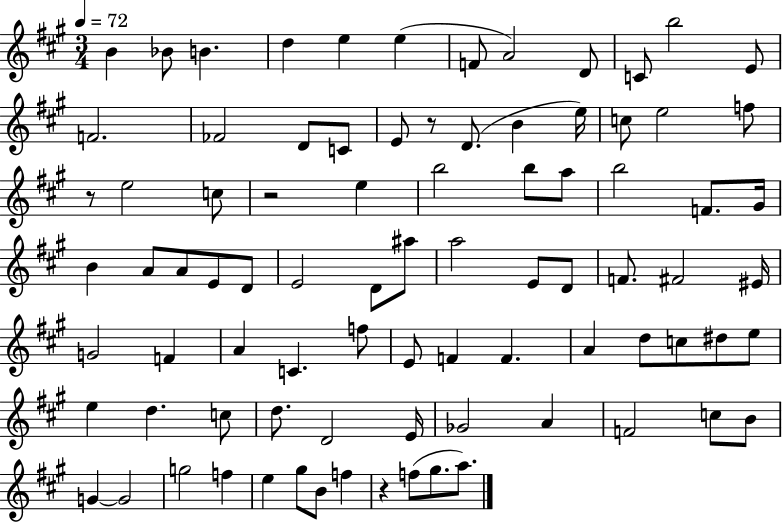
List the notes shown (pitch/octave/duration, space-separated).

B4/q Bb4/e B4/q. D5/q E5/q E5/q F4/e A4/h D4/e C4/e B5/h E4/e F4/h. Fb4/h D4/e C4/e E4/e R/e D4/e. B4/q E5/s C5/e E5/h F5/e R/e E5/h C5/e R/h E5/q B5/h B5/e A5/e B5/h F4/e. G#4/s B4/q A4/e A4/e E4/e D4/e E4/h D4/e A#5/e A5/h E4/e D4/e F4/e. F#4/h E#4/s G4/h F4/q A4/q C4/q. F5/e E4/e F4/q F4/q. A4/q D5/e C5/e D#5/e E5/e E5/q D5/q. C5/e D5/e. D4/h E4/s Gb4/h A4/q F4/h C5/e B4/e G4/q G4/h G5/h F5/q E5/q G#5/e B4/e F5/q R/q F5/e G#5/e. A5/e.